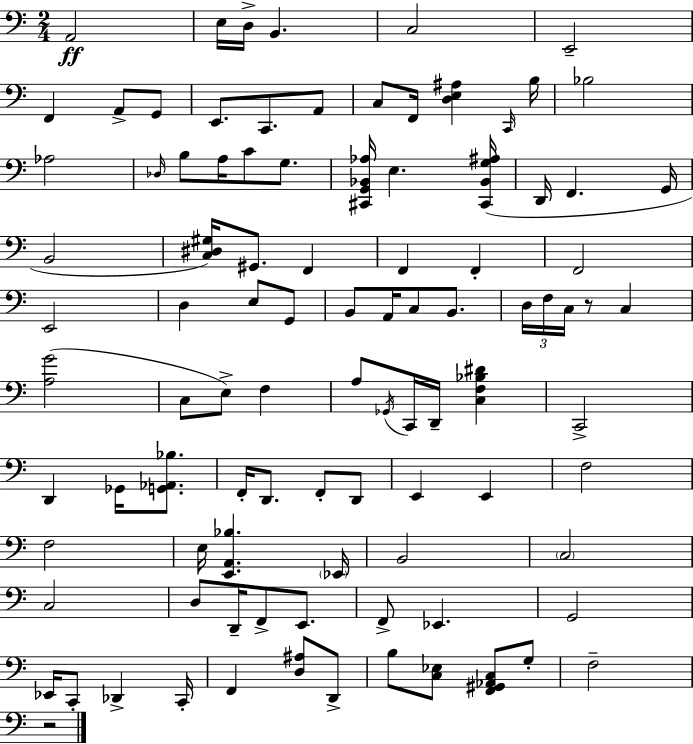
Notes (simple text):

A2/h E3/s D3/s B2/q. C3/h E2/h F2/q A2/e G2/e E2/e. C2/e. A2/e C3/e F2/s [D3,E3,A#3]/q {C2/s} B3/s Bb3/h Ab3/h {Db3/s} B3/e A3/s C4/e G3/e. [C#2,G2,Bb2,Ab3]/s E3/q. [C#2,Bb2,G3,A#3]/s D2/s F2/q. G2/s B2/h [C3,D#3,G#3]/s G#2/e. F2/q F2/q F2/q F2/h E2/h D3/q E3/e G2/e B2/e A2/s C3/e B2/e. 3(D3/s F3/s C3/s) R/e C3/q [A3,G4]/h C3/e E3/e F3/q A3/e {Gb2/s} C2/s D2/s [C3,F3,Bb3,D#4]/q C2/h D2/q Gb2/s [G2,Ab2,Bb3]/e. F2/s D2/e. F2/e D2/e E2/q E2/q F3/h F3/h E3/s [E2,A2,Bb3]/q. Eb2/s B2/h C3/h C3/h D3/e D2/s F2/e E2/e. F2/e Eb2/q. G2/h Eb2/s C2/e Db2/q C2/s F2/q [D3,A#3]/e D2/e B3/e [C3,Eb3]/e [F2,G#2,Ab2,C3]/e G3/e F3/h R/h